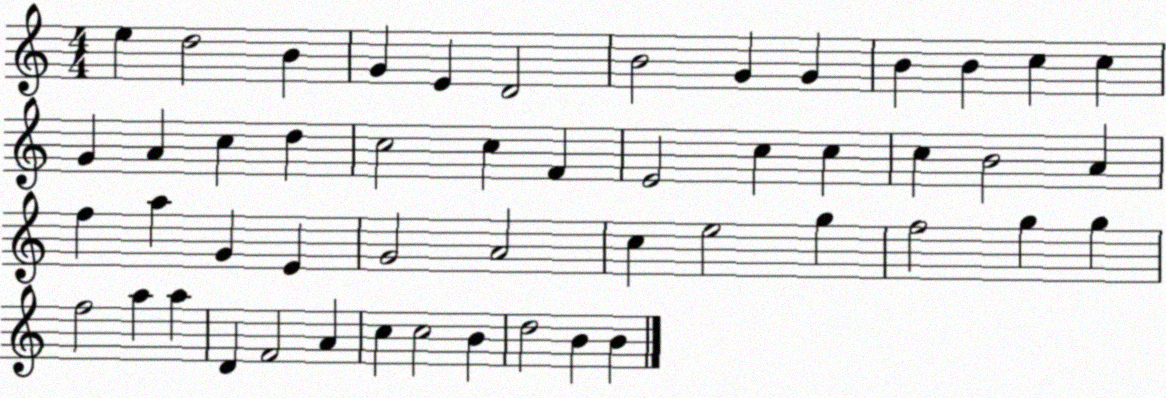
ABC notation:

X:1
T:
M:4/4
L:1/8
K:C
e2 d4 B2 | G2 E2 D4 | B4 G2 G2 | B2 B2 c2 c2 |
G2 A2 c2 d2 | c4 c2 F2 | E4 c2 c2 | c2 B4 A2 |
f2 a2 G2 E2 | G4 A4 | c2 e4 g2 | f4 g2 g2 |
f4 a2 a2 | D2 F4 A2 | c2 c4 B2 | d4 B2 B2 |]